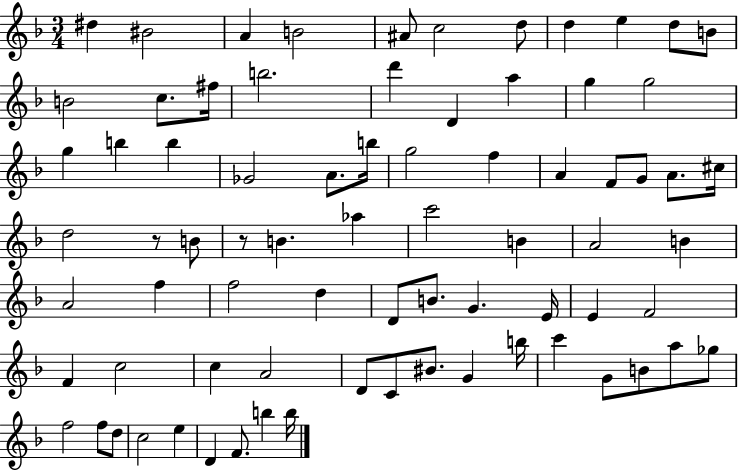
X:1
T:
M:3/4
L:1/8
K:F
^d2 ^B4 | A2 =B4 | ^A c4 d | d2 e2 d =B |
=B4 c3/2 ^f/2 | =b6 | d'2 D2 a2 | g2 g4 |
g2 =b2 =b2 | _G4 A3/2 =b/2 | g4 f2 | A2 F G A3/2 ^c/2 |
d4 z =B | z =B3 _a2 | c'4 =B2 | A4 =B2 |
A4 f2 | f4 d2 | D =B3/2 G3 E/2 | E2 F4 |
F2 c4 | c2 A4 | D C ^B3/2 G2 =b/2 | c'2 G =B a _g |
f4 f d | c4 e2 | D2 F3/2 =b2 =b/2 |]